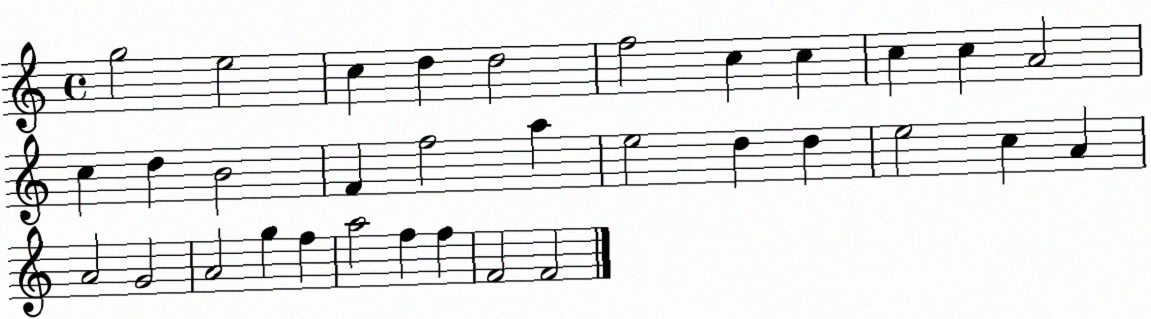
X:1
T:
M:C
L:1/8
K:C
g4 e4 | c2 d2 d4 | f4 c2 c2 | c2 c2 A4 |
c2 d2 B4 | F2 f4 a2 | e4 d2 d2 | e4 c2 A2 |
A4 G4 | A4 g2 f2 | a4 f2 f2 | F4 F4 |]